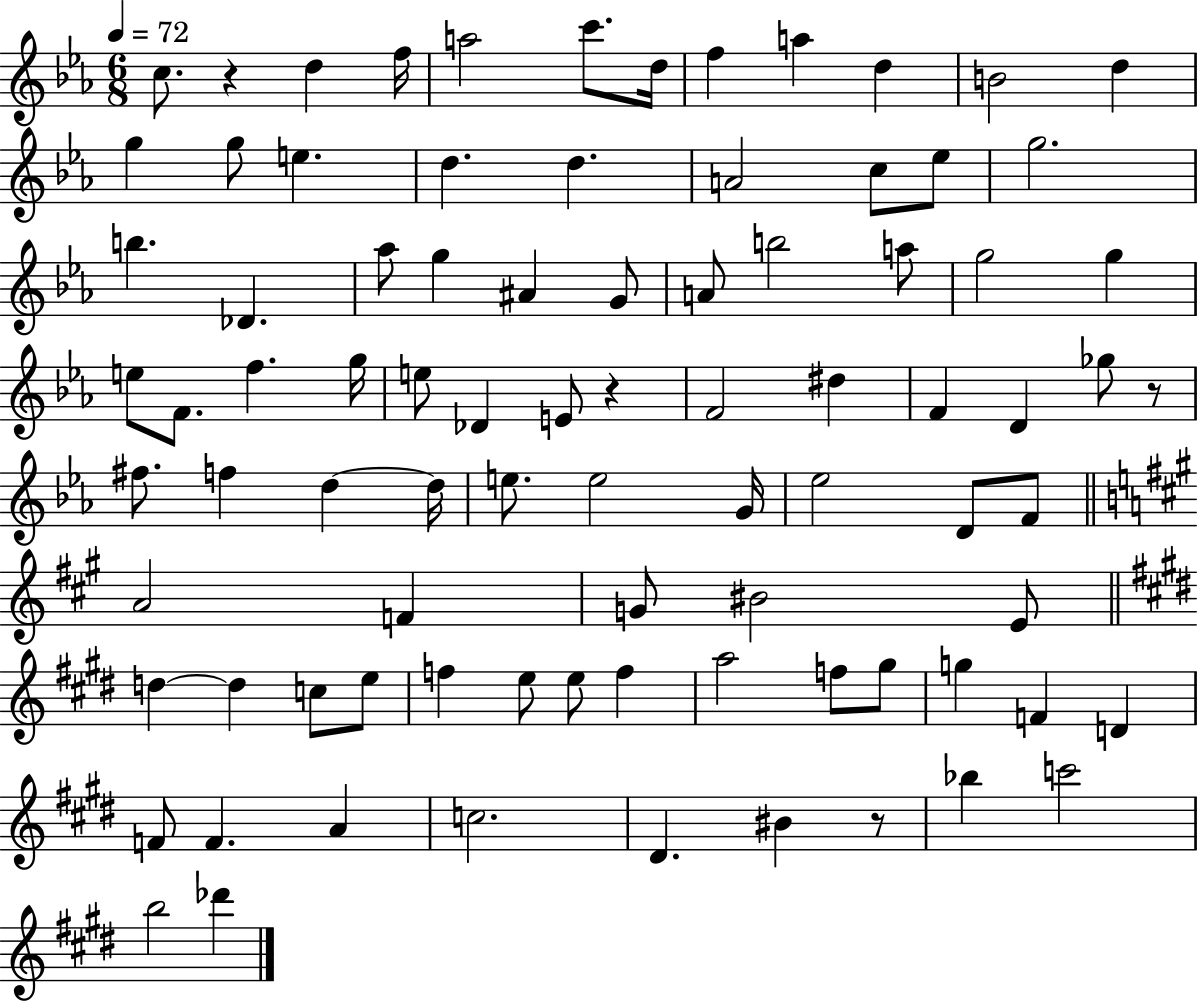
C5/e. R/q D5/q F5/s A5/h C6/e. D5/s F5/q A5/q D5/q B4/h D5/q G5/q G5/e E5/q. D5/q. D5/q. A4/h C5/e Eb5/e G5/h. B5/q. Db4/q. Ab5/e G5/q A#4/q G4/e A4/e B5/h A5/e G5/h G5/q E5/e F4/e. F5/q. G5/s E5/e Db4/q E4/e R/q F4/h D#5/q F4/q D4/q Gb5/e R/e F#5/e. F5/q D5/q D5/s E5/e. E5/h G4/s Eb5/h D4/e F4/e A4/h F4/q G4/e B#4/h E4/e D5/q D5/q C5/e E5/e F5/q E5/e E5/e F5/q A5/h F5/e G#5/e G5/q F4/q D4/q F4/e F4/q. A4/q C5/h. D#4/q. B#4/q R/e Bb5/q C6/h B5/h Db6/q